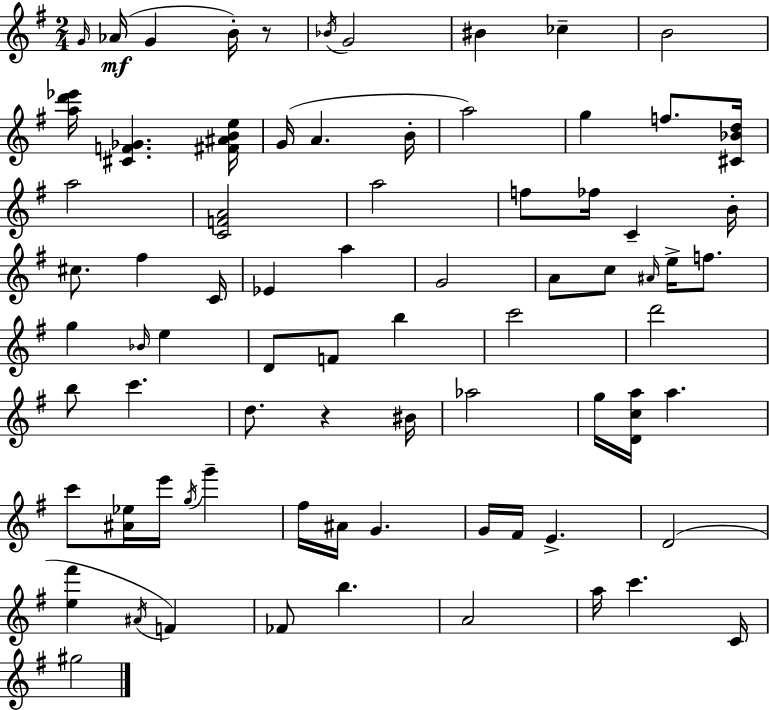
{G4/s} Ab4/s G4/q B4/s R/e {Bb4/s} G4/h B#4/q Cb5/q B4/h [A5,D6,Eb6]/s [C#4,F4,Gb4]/q. [F#4,A#4,B4,E5]/s G4/s A4/q. B4/s A5/h G5/q F5/e. [C#4,Bb4,D5]/s A5/h [C4,F4,A4]/h A5/h F5/e Fb5/s C4/q B4/s C#5/e. F#5/q C4/s Eb4/q A5/q G4/h A4/e C5/e {A#4/s} E5/s F5/e. G5/q {Bb4/s} E5/q D4/e F4/e B5/q C6/h D6/h B5/e C6/q. D5/e. R/q B#4/s Ab5/h G5/s [D4,C5,A5]/s A5/q. C6/e [A#4,Eb5]/s E6/s {G5/s} G6/q F#5/s A#4/s G4/q. G4/s F#4/s E4/q. D4/h [E5,F#6]/q {A#4/s} F4/q Fb4/e B5/q. A4/h A5/s C6/q. C4/s G#5/h